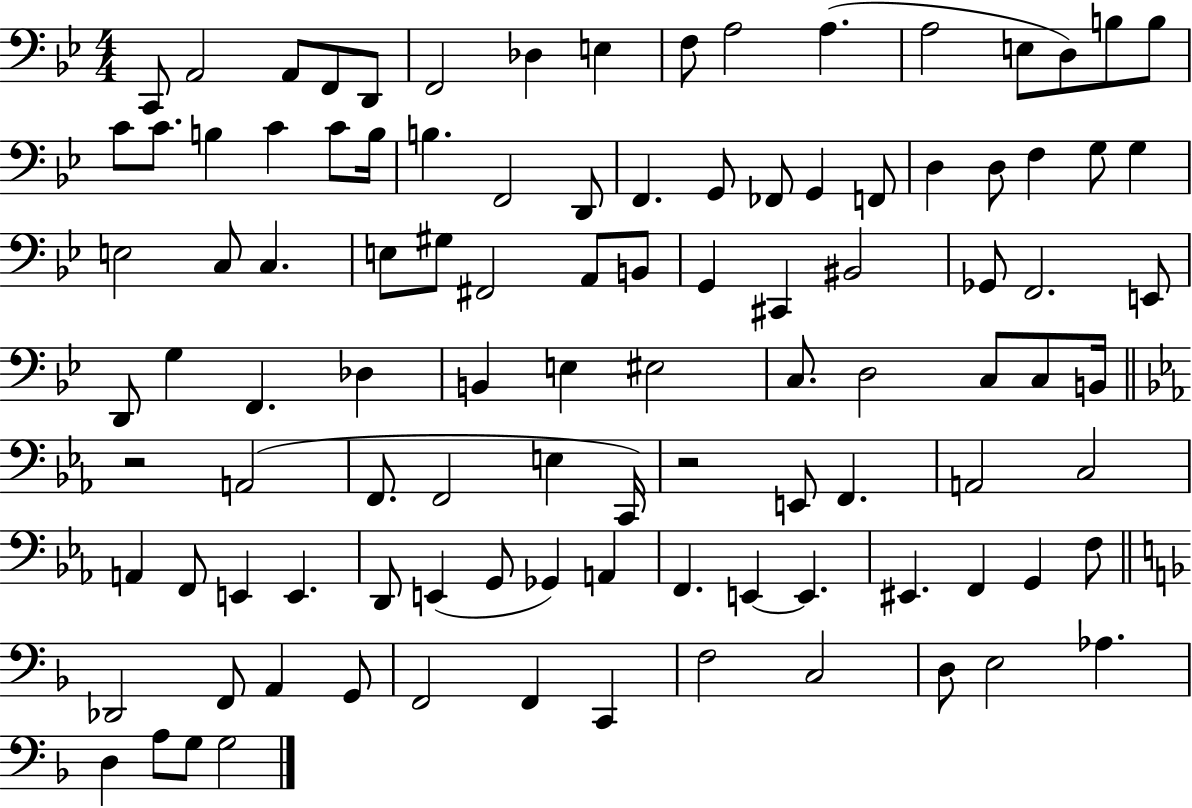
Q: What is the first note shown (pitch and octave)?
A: C2